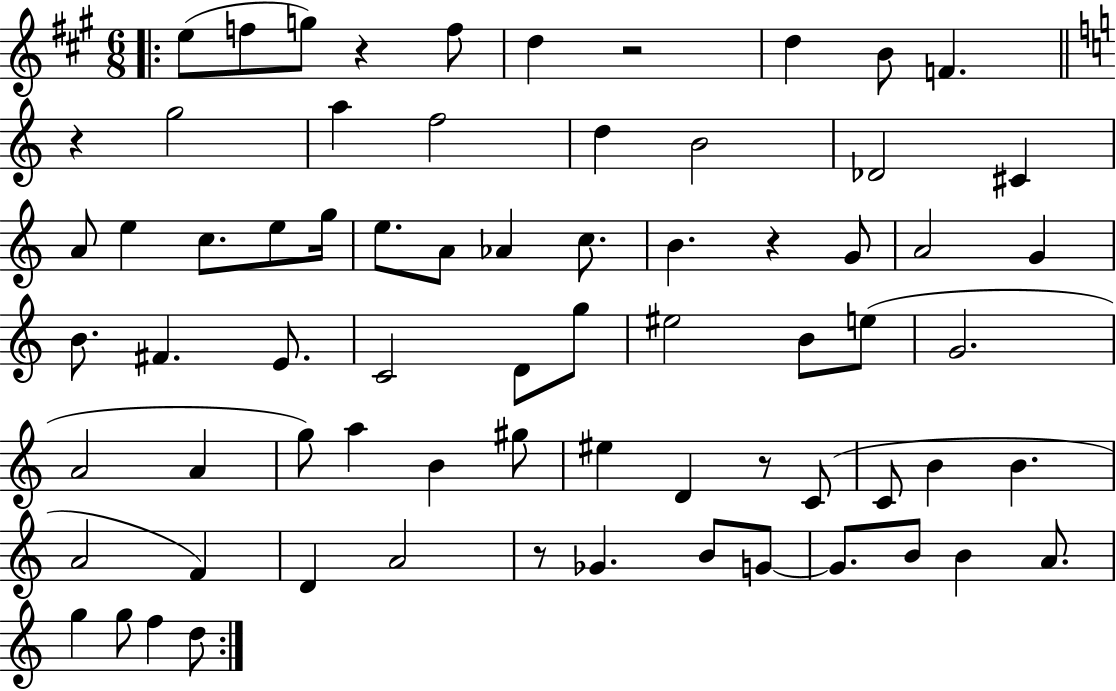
E5/e F5/e G5/e R/q F5/e D5/q R/h D5/q B4/e F4/q. R/q G5/h A5/q F5/h D5/q B4/h Db4/h C#4/q A4/e E5/q C5/e. E5/e G5/s E5/e. A4/e Ab4/q C5/e. B4/q. R/q G4/e A4/h G4/q B4/e. F#4/q. E4/e. C4/h D4/e G5/e E#5/h B4/e E5/e G4/h. A4/h A4/q G5/e A5/q B4/q G#5/e E#5/q D4/q R/e C4/e C4/e B4/q B4/q. A4/h F4/q D4/q A4/h R/e Gb4/q. B4/e G4/e G4/e. B4/e B4/q A4/e. G5/q G5/e F5/q D5/e